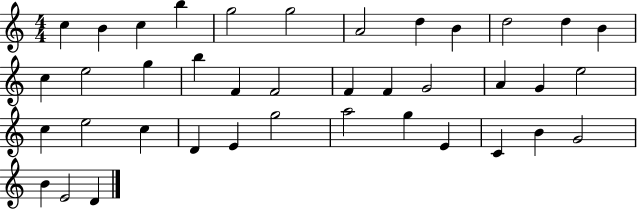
C5/q B4/q C5/q B5/q G5/h G5/h A4/h D5/q B4/q D5/h D5/q B4/q C5/q E5/h G5/q B5/q F4/q F4/h F4/q F4/q G4/h A4/q G4/q E5/h C5/q E5/h C5/q D4/q E4/q G5/h A5/h G5/q E4/q C4/q B4/q G4/h B4/q E4/h D4/q